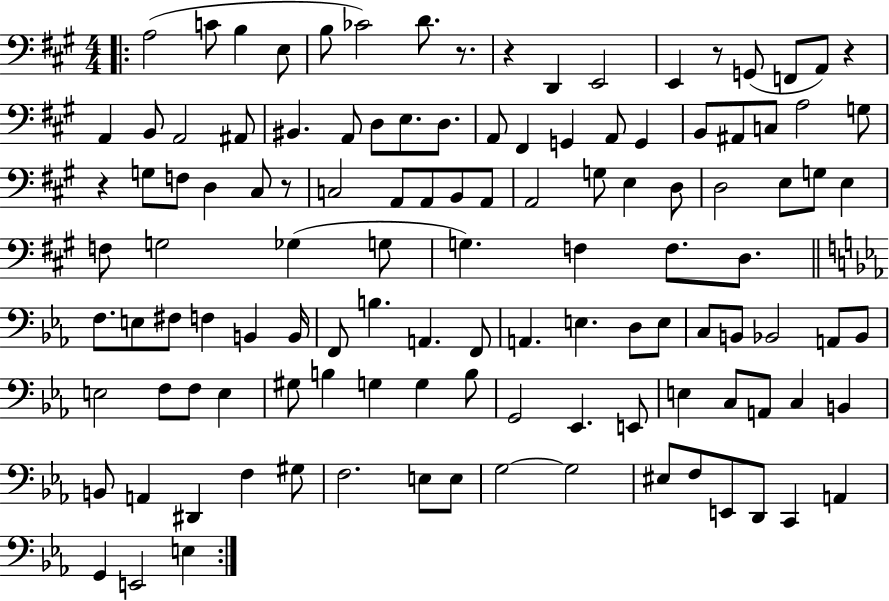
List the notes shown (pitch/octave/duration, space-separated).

A3/h C4/e B3/q E3/e B3/e Cb4/h D4/e. R/e. R/q D2/q E2/h E2/q R/e G2/e F2/e A2/e R/q A2/q B2/e A2/h A#2/e B#2/q. A2/e D3/e E3/e. D3/e. A2/e F#2/q G2/q A2/e G2/q B2/e A#2/e C3/e A3/h G3/e R/q G3/e F3/e D3/q C#3/e R/e C3/h A2/e A2/e B2/e A2/e A2/h G3/e E3/q D3/e D3/h E3/e G3/e E3/q F3/e G3/h Gb3/q G3/e G3/q. F3/q F3/e. D3/e. F3/e. E3/e F#3/e F3/q B2/q B2/s F2/e B3/q. A2/q. F2/e A2/q. E3/q. D3/e E3/e C3/e B2/e Bb2/h A2/e Bb2/e E3/h F3/e F3/e E3/q G#3/e B3/q G3/q G3/q B3/e G2/h Eb2/q. E2/e E3/q C3/e A2/e C3/q B2/q B2/e A2/q D#2/q F3/q G#3/e F3/h. E3/e E3/e G3/h G3/h E#3/e F3/e E2/e D2/e C2/q A2/q G2/q E2/h E3/q